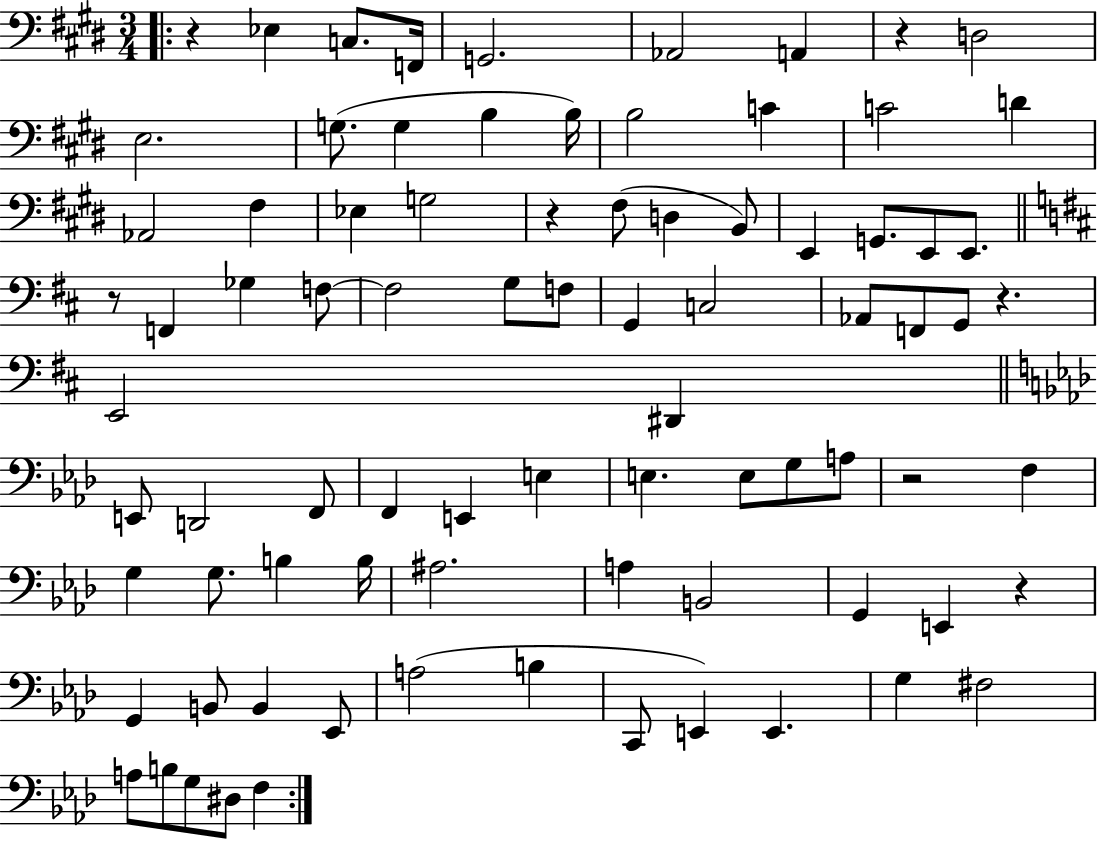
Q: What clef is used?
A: bass